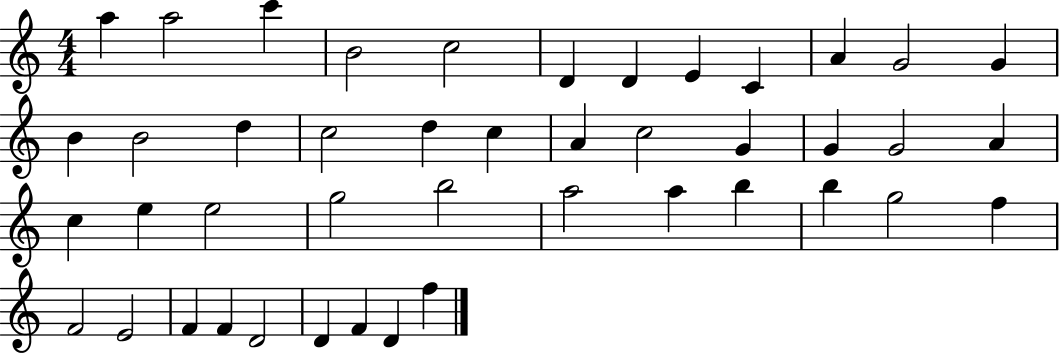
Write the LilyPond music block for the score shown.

{
  \clef treble
  \numericTimeSignature
  \time 4/4
  \key c \major
  a''4 a''2 c'''4 | b'2 c''2 | d'4 d'4 e'4 c'4 | a'4 g'2 g'4 | \break b'4 b'2 d''4 | c''2 d''4 c''4 | a'4 c''2 g'4 | g'4 g'2 a'4 | \break c''4 e''4 e''2 | g''2 b''2 | a''2 a''4 b''4 | b''4 g''2 f''4 | \break f'2 e'2 | f'4 f'4 d'2 | d'4 f'4 d'4 f''4 | \bar "|."
}